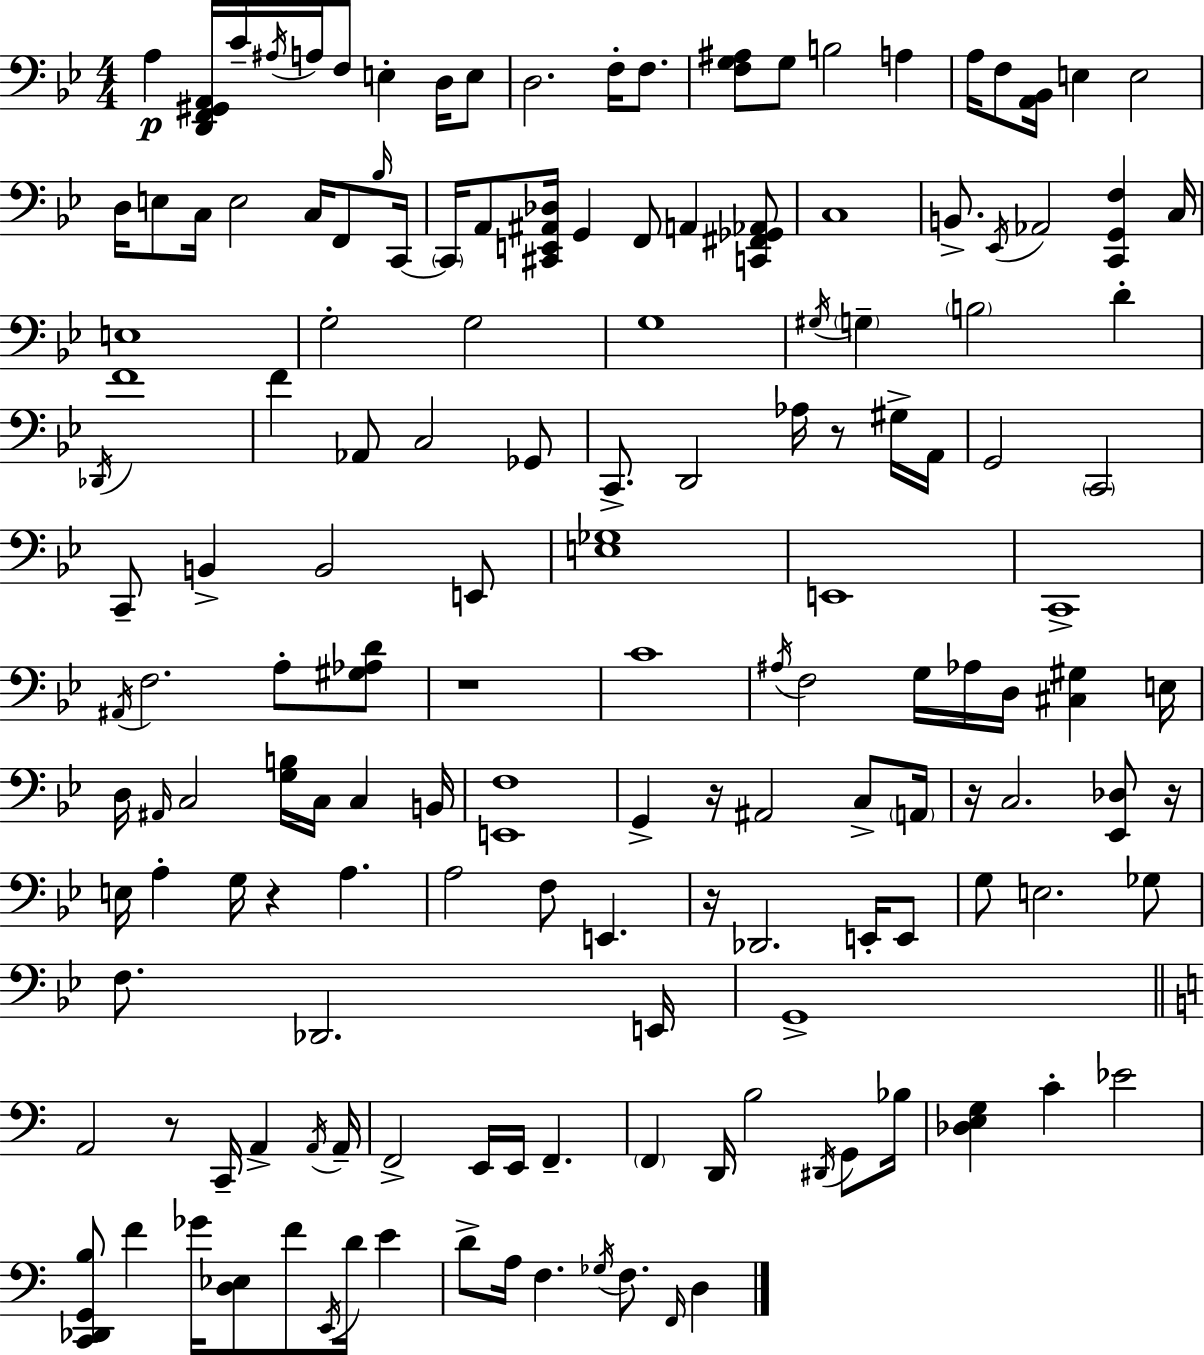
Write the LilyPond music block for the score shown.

{
  \clef bass
  \numericTimeSignature
  \time 4/4
  \key bes \major
  a4\p <d, f, gis, a,>16 c'16-- \acciaccatura { ais16 } a16 f8 e4-. d16 e8 | d2. f16-. f8. | <f g ais>8 g8 b2 a4 | a16 f8 <a, bes,>16 e4 e2 | \break d16 e8 c16 e2 c16 f,8 \grace { bes16 } c,16~ | \parenthesize c,16 a,8 <cis, e, ais, des>16 g,4 f,8 a,4 <c, fis, ges, aes,>8 | c1 | b,8.-> \acciaccatura { ees,16 } aes,2 <c, g, f>4 c16 | \break e1 | g2-. g2 | g1 | \acciaccatura { gis16 } \parenthesize g4-- \parenthesize b2 d'4-. | \break \acciaccatura { des,16 } f'1 | f'4 aes,8 c2 ges,8 | c,8.-> d,2 aes16 r8 gis16-> a,16 | g,2 \parenthesize c,2 | \break c,8-- b,4-> b,2 e,8 | <e ges>1 | e,1 | c,1-> | \break \acciaccatura { ais,16 } f2. a8-. <gis aes d'>8 | r1 | c'1 | \acciaccatura { ais16 } f2 g16 aes16 d16 <cis gis>4 e16 | \break d16 \grace { ais,16 } c2 <g b>16 c16 c4 b,16 | <e, f>1 | g,4-> r16 ais,2 c8-> \parenthesize a,16 | r16 c2. <ees, des>8 r16 | \break e16 a4-. g16 r4 a4. | a2 f8 e,4. | r16 des,2. e,16-. e,8 | g8 e2. ges8 | \break f8. des,2. e,16 | g,1-> | \bar "||" \break \key c \major a,2 r8 c,16-- a,4-> \acciaccatura { a,16 } a,16-- | f,2-> e,16 e,16 f,4.-- | \parenthesize f,4 d,16 b2 \acciaccatura { dis,16 } g,8 bes16 | <des e g>4 c'4-. ees'2 | \break <c, des, g, b>8 f'4 ges'16 <d ees>8 f'8 \acciaccatura { e,16 } d'16 e'4 | d'8-> a16 f4. \acciaccatura { ges16 } f8. \grace { f,16 } d4 | \bar "|."
}